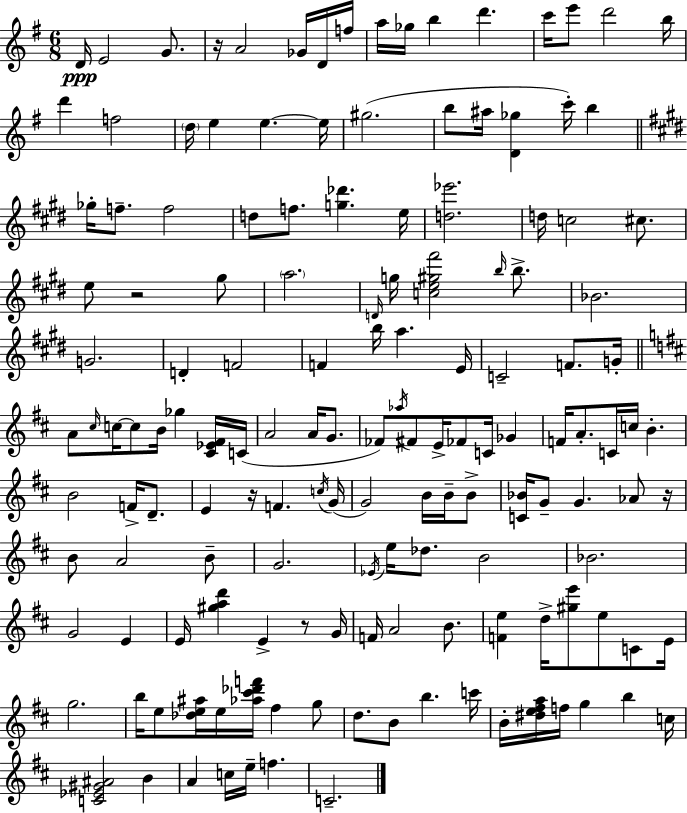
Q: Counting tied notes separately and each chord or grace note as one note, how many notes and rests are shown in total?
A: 149